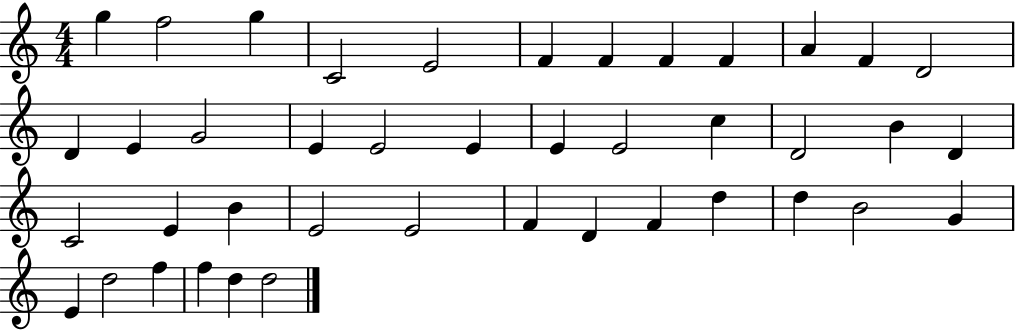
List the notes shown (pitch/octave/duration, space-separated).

G5/q F5/h G5/q C4/h E4/h F4/q F4/q F4/q F4/q A4/q F4/q D4/h D4/q E4/q G4/h E4/q E4/h E4/q E4/q E4/h C5/q D4/h B4/q D4/q C4/h E4/q B4/q E4/h E4/h F4/q D4/q F4/q D5/q D5/q B4/h G4/q E4/q D5/h F5/q F5/q D5/q D5/h